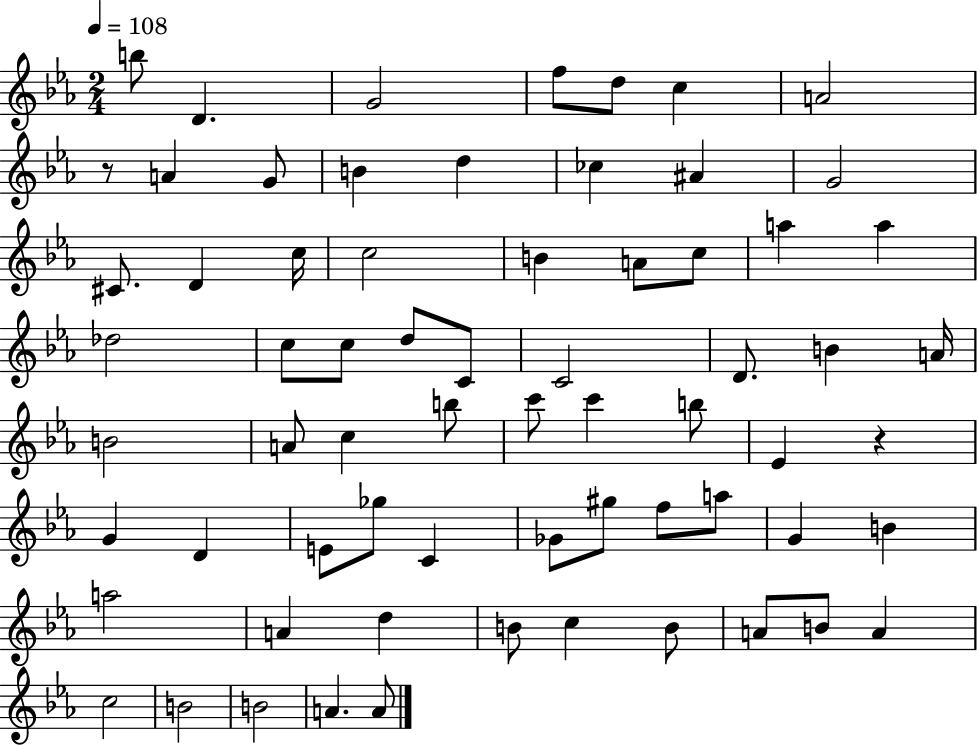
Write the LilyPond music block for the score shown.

{
  \clef treble
  \numericTimeSignature
  \time 2/4
  \key ees \major
  \tempo 4 = 108
  b''8 d'4. | g'2 | f''8 d''8 c''4 | a'2 | \break r8 a'4 g'8 | b'4 d''4 | ces''4 ais'4 | g'2 | \break cis'8. d'4 c''16 | c''2 | b'4 a'8 c''8 | a''4 a''4 | \break des''2 | c''8 c''8 d''8 c'8 | c'2 | d'8. b'4 a'16 | \break b'2 | a'8 c''4 b''8 | c'''8 c'''4 b''8 | ees'4 r4 | \break g'4 d'4 | e'8 ges''8 c'4 | ges'8 gis''8 f''8 a''8 | g'4 b'4 | \break a''2 | a'4 d''4 | b'8 c''4 b'8 | a'8 b'8 a'4 | \break c''2 | b'2 | b'2 | a'4. a'8 | \break \bar "|."
}